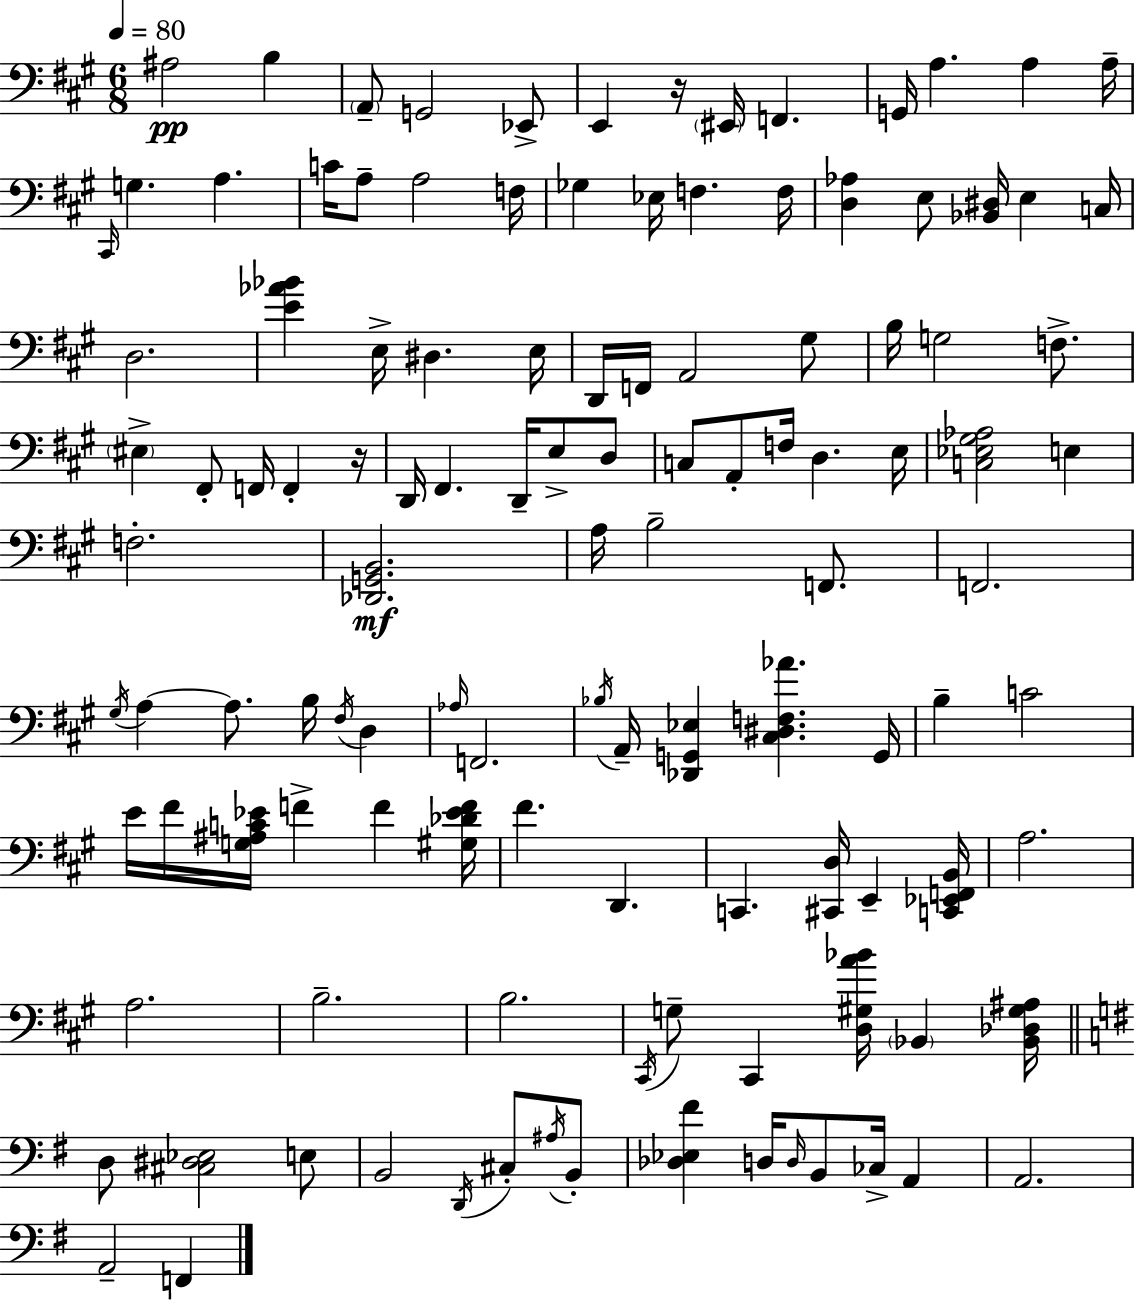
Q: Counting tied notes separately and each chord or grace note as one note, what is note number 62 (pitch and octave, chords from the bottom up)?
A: F2